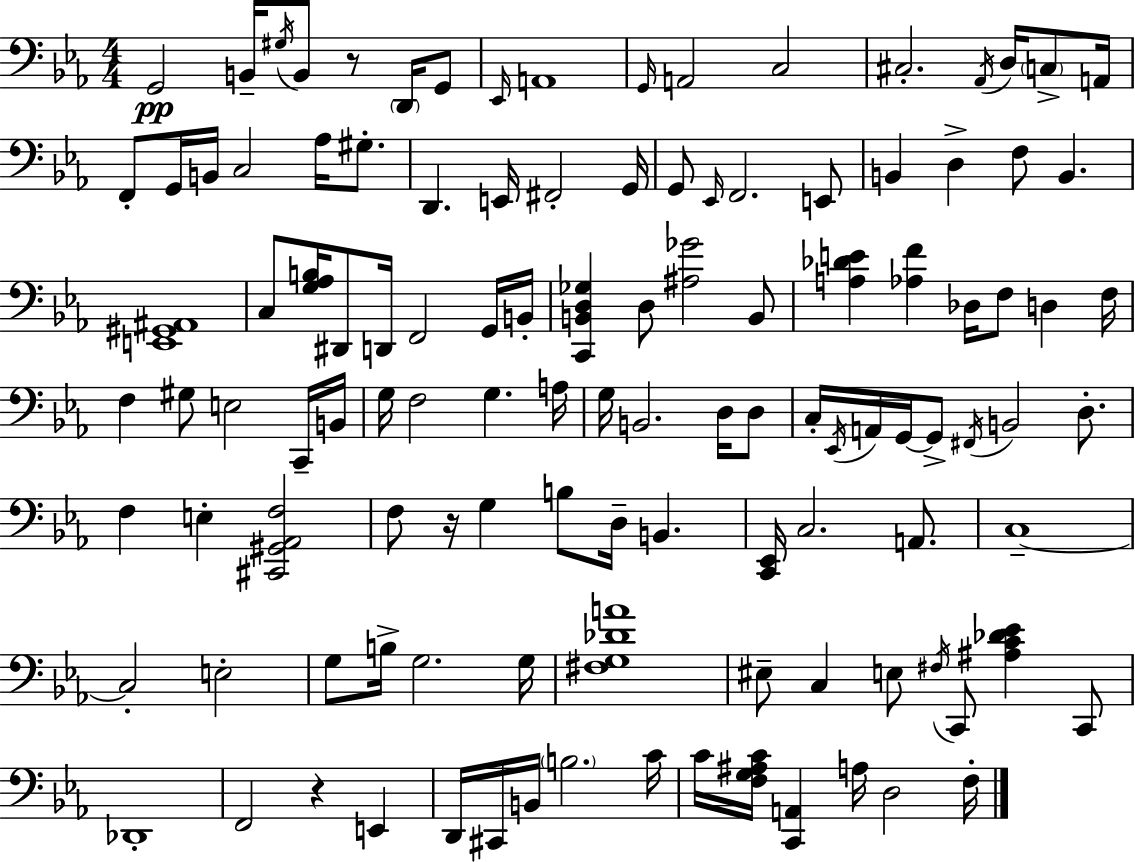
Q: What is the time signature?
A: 4/4